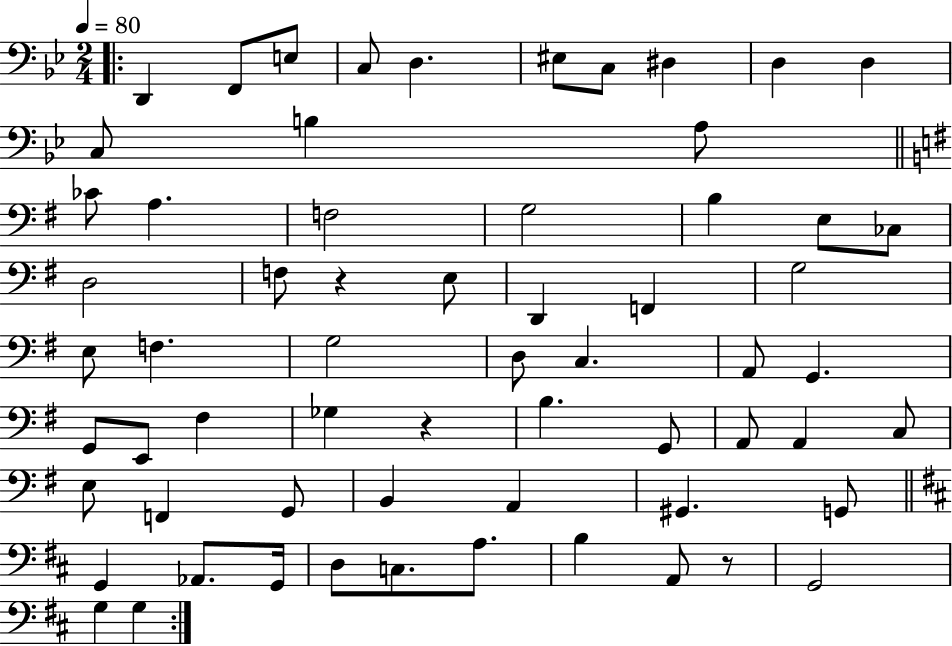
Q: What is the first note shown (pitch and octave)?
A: D2